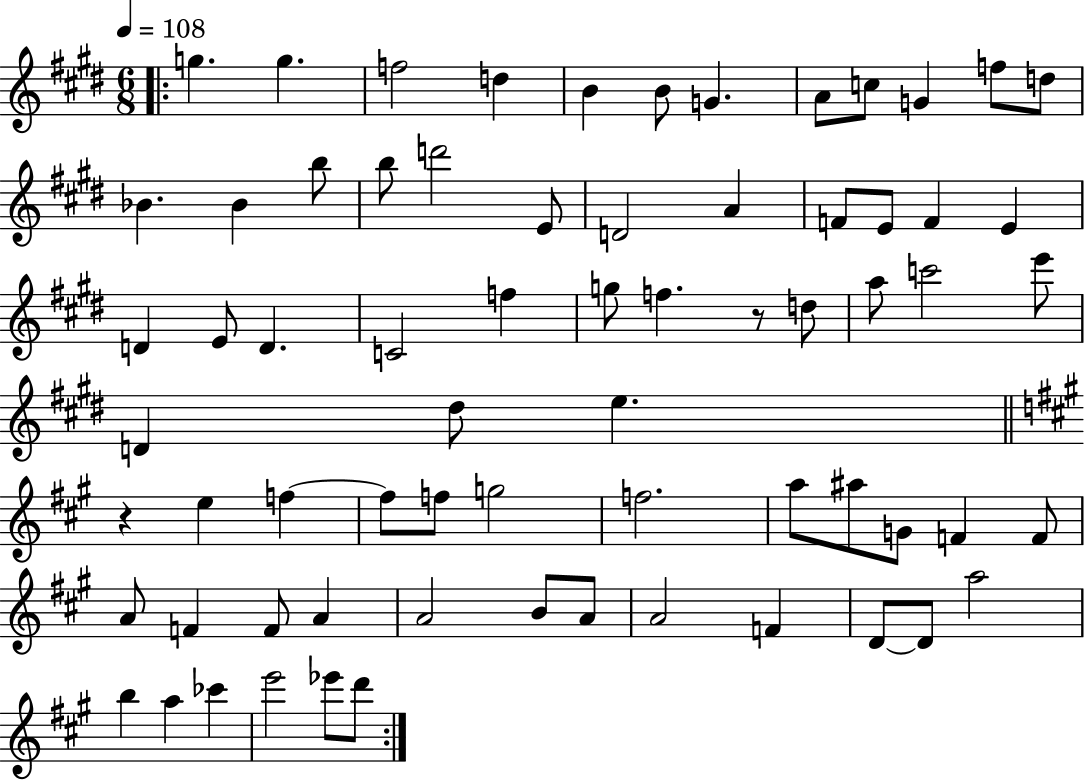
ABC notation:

X:1
T:
M:6/8
L:1/8
Q:1/4=108
K:E
|: =g3 =g3 | =f4 =d2 | B2 B =G3 | A =c =G2 =f =d |
_B3 _B2 =b | b =d'4 E | =D4 A2 | =F E =F2 E2 |
=D2 E =D3 | =C4 =f2 | =g =f3 z =d | a =c'4 e' |
=D2 ^d e3 ||
K:A
z2 e2 =f2- | =f =f =g4 | =f6 | a ^a =G =F2 =F |
A =F2 =F A2 | A4 B A | A4 =F2 | D- D a4 |
b2 a2 _c'2 | e'4 _e' d' :|